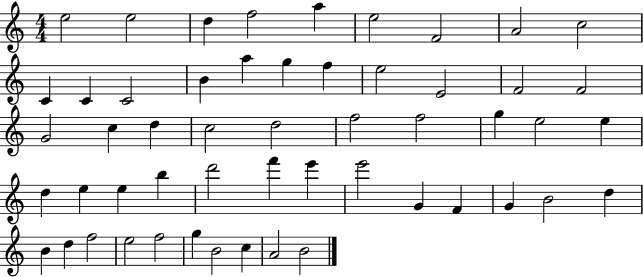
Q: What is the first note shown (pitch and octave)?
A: E5